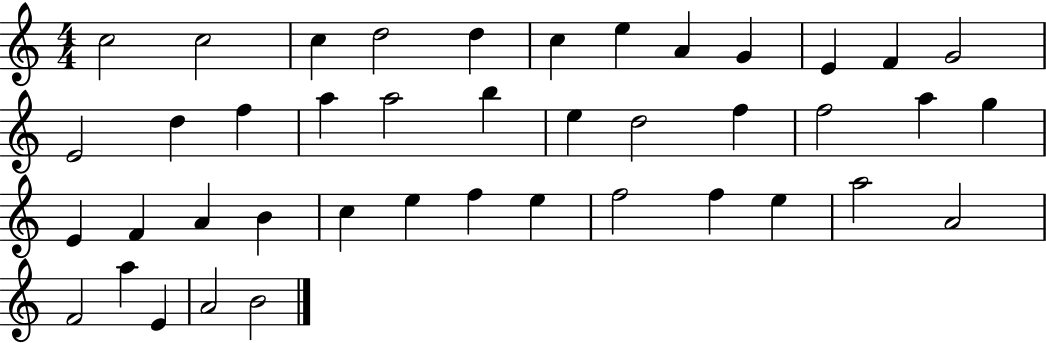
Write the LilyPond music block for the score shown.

{
  \clef treble
  \numericTimeSignature
  \time 4/4
  \key c \major
  c''2 c''2 | c''4 d''2 d''4 | c''4 e''4 a'4 g'4 | e'4 f'4 g'2 | \break e'2 d''4 f''4 | a''4 a''2 b''4 | e''4 d''2 f''4 | f''2 a''4 g''4 | \break e'4 f'4 a'4 b'4 | c''4 e''4 f''4 e''4 | f''2 f''4 e''4 | a''2 a'2 | \break f'2 a''4 e'4 | a'2 b'2 | \bar "|."
}